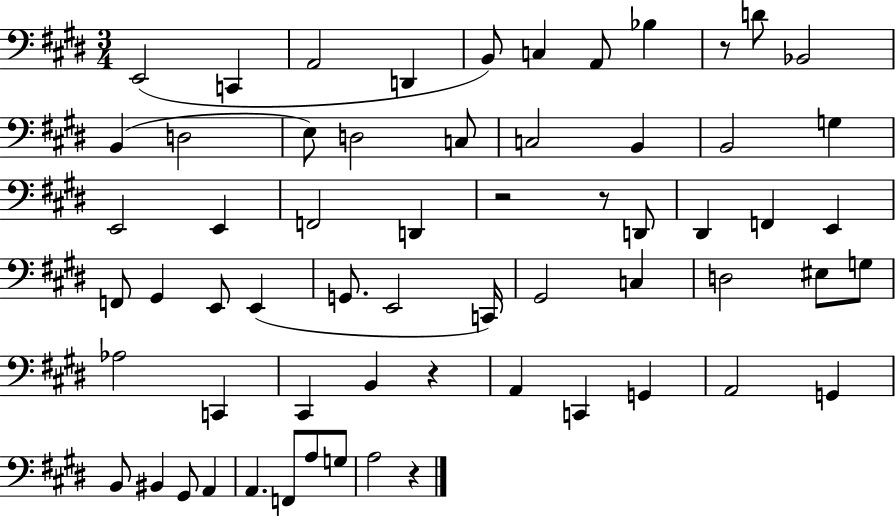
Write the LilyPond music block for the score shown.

{
  \clef bass
  \numericTimeSignature
  \time 3/4
  \key e \major
  e,2( c,4 | a,2 d,4 | b,8) c4 a,8 bes4 | r8 d'8 bes,2 | \break b,4( d2 | e8) d2 c8 | c2 b,4 | b,2 g4 | \break e,2 e,4 | f,2 d,4 | r2 r8 d,8 | dis,4 f,4 e,4 | \break f,8 gis,4 e,8 e,4( | g,8. e,2 c,16) | gis,2 c4 | d2 eis8 g8 | \break aes2 c,4 | cis,4 b,4 r4 | a,4 c,4 g,4 | a,2 g,4 | \break b,8 bis,4 gis,8 a,4 | a,4. f,8 a8 g8 | a2 r4 | \bar "|."
}